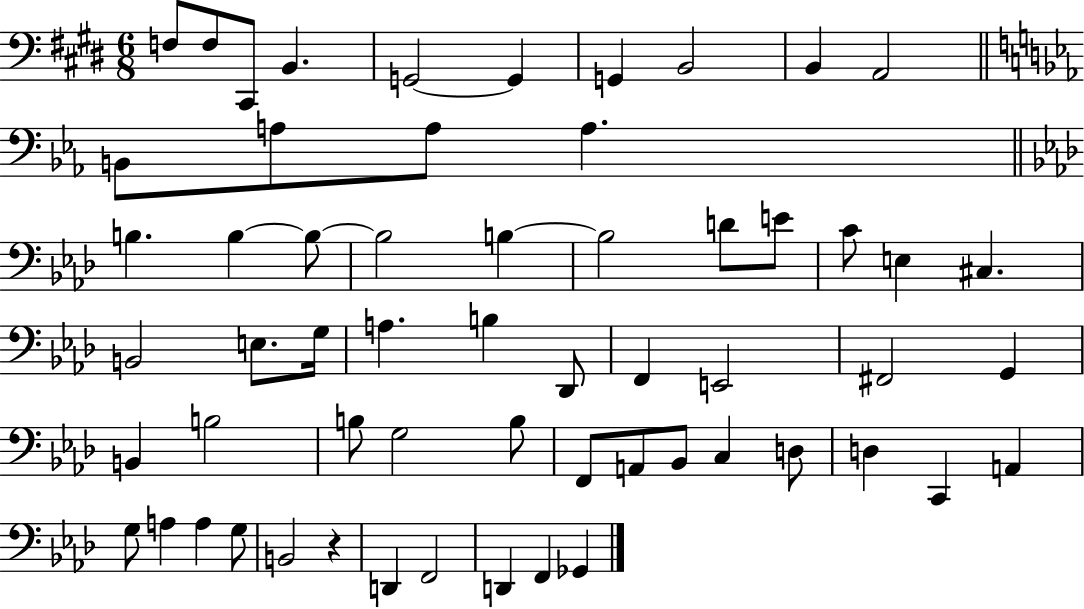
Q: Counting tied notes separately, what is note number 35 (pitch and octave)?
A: G2